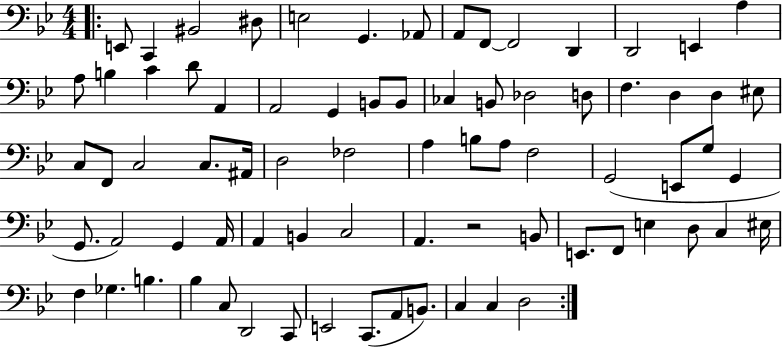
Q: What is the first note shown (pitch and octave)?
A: E2